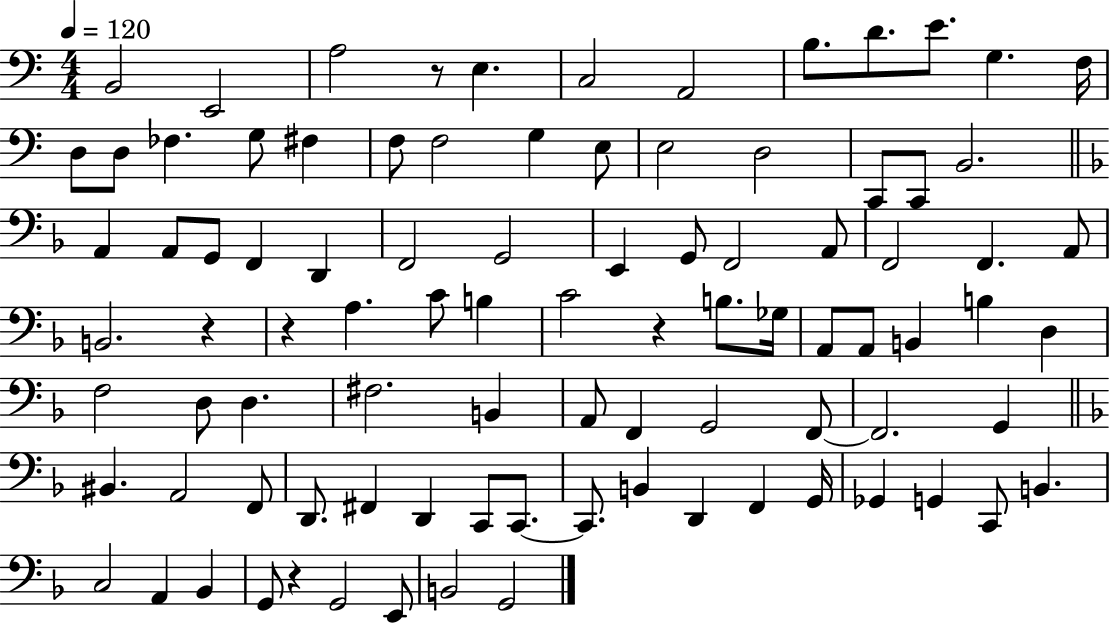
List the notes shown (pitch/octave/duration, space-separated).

B2/h E2/h A3/h R/e E3/q. C3/h A2/h B3/e. D4/e. E4/e. G3/q. F3/s D3/e D3/e Fb3/q. G3/e F#3/q F3/e F3/h G3/q E3/e E3/h D3/h C2/e C2/e B2/h. A2/q A2/e G2/e F2/q D2/q F2/h G2/h E2/q G2/e F2/h A2/e F2/h F2/q. A2/e B2/h. R/q R/q A3/q. C4/e B3/q C4/h R/q B3/e. Gb3/s A2/e A2/e B2/q B3/q D3/q F3/h D3/e D3/q. F#3/h. B2/q A2/e F2/q G2/h F2/e F2/h. G2/q B#2/q. A2/h F2/e D2/e. F#2/q D2/q C2/e C2/e. C2/e. B2/q D2/q F2/q G2/s Gb2/q G2/q C2/e B2/q. C3/h A2/q Bb2/q G2/e R/q G2/h E2/e B2/h G2/h